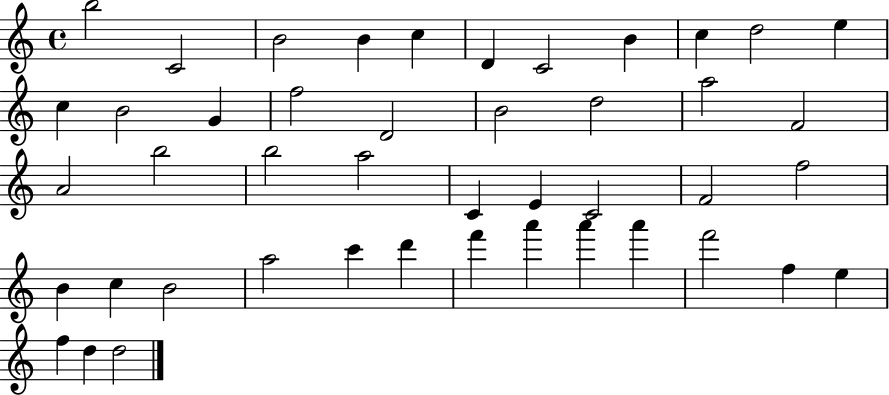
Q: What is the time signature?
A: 4/4